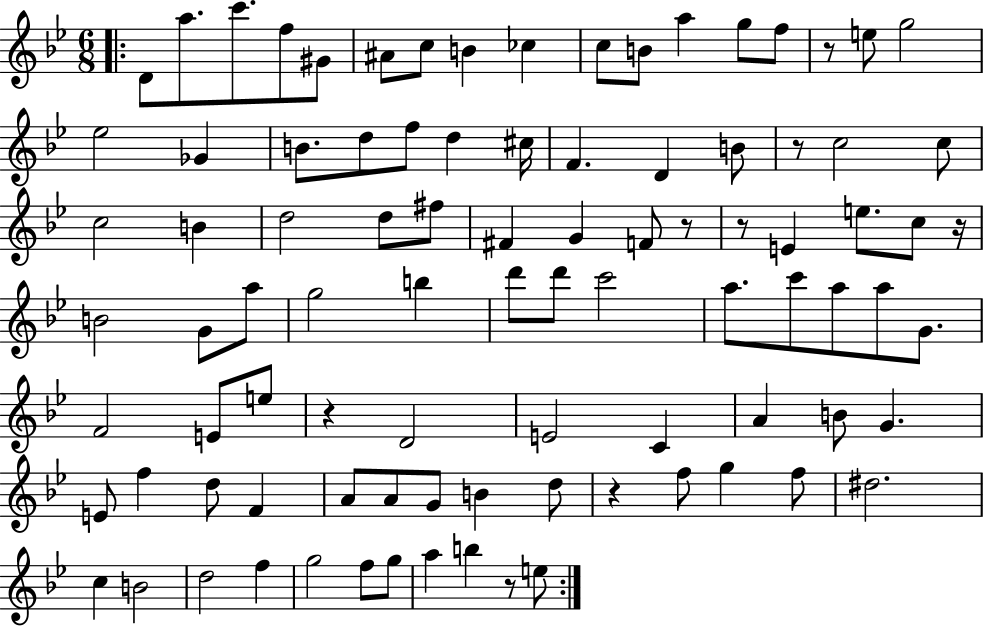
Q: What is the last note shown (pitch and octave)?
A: E5